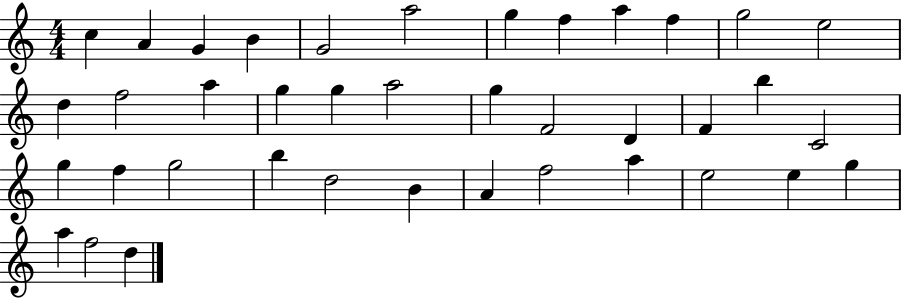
{
  \clef treble
  \numericTimeSignature
  \time 4/4
  \key c \major
  c''4 a'4 g'4 b'4 | g'2 a''2 | g''4 f''4 a''4 f''4 | g''2 e''2 | \break d''4 f''2 a''4 | g''4 g''4 a''2 | g''4 f'2 d'4 | f'4 b''4 c'2 | \break g''4 f''4 g''2 | b''4 d''2 b'4 | a'4 f''2 a''4 | e''2 e''4 g''4 | \break a''4 f''2 d''4 | \bar "|."
}